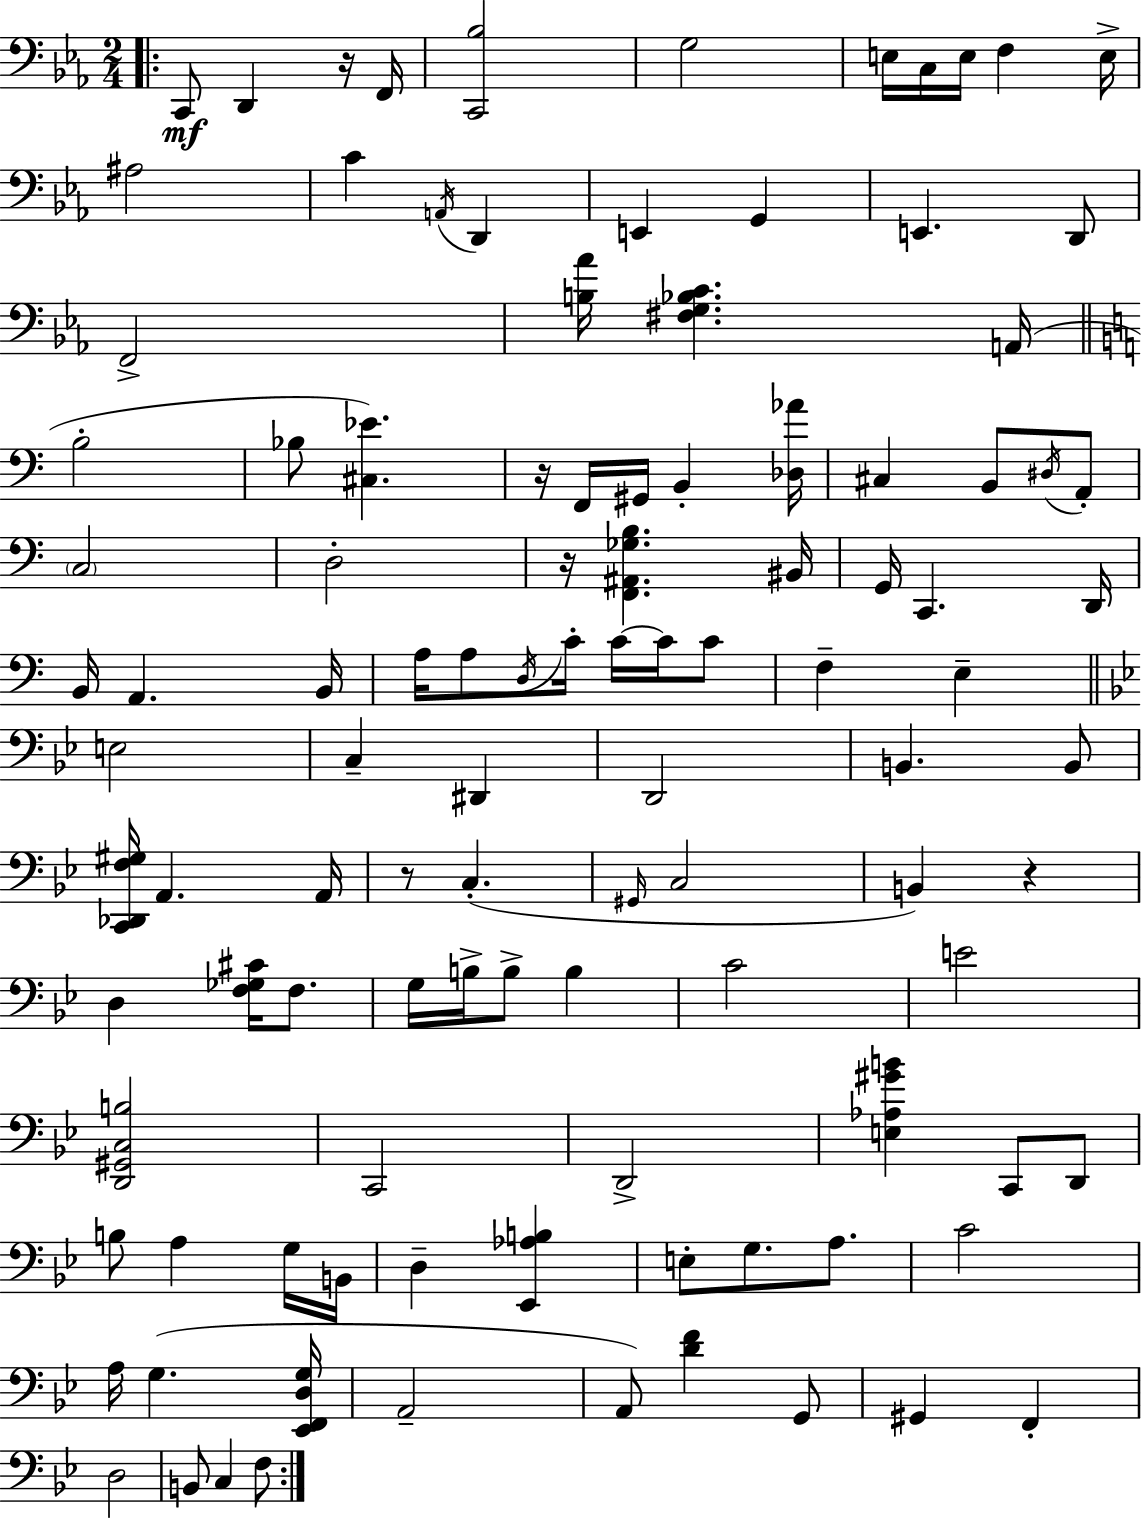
C2/e D2/q R/s F2/s [C2,Bb3]/h G3/h E3/s C3/s E3/s F3/q E3/s A#3/h C4/q {A2/s} D2/q E2/q G2/q E2/q. D2/e F2/h [B3,Ab4]/s [F#3,G3,Bb3,C4]/q. A2/s B3/h Bb3/e [C#3,Eb4]/q. R/s F2/s G#2/s B2/q [Db3,Ab4]/s C#3/q B2/e {D#3/s} A2/e C3/h D3/h R/s [F2,A#2,Gb3,B3]/q. B#2/s G2/s C2/q. D2/s B2/s A2/q. B2/s A3/s A3/e {D3/s} C4/s C4/s C4/s C4/e F3/q E3/q E3/h C3/q D#2/q D2/h B2/q. B2/e [C2,Db2,F3,G#3]/s A2/q. A2/s R/e C3/q. {G#2/s} C3/h B2/q R/q D3/q [F3,Gb3,C#4]/s F3/e. G3/s B3/s B3/e B3/q C4/h E4/h [D2,G#2,C3,B3]/h C2/h D2/h [E3,Ab3,G#4,B4]/q C2/e D2/e B3/e A3/q G3/s B2/s D3/q [Eb2,Ab3,B3]/q E3/e G3/e. A3/e. C4/h A3/s G3/q. [Eb2,F2,D3,G3]/s A2/h A2/e [D4,F4]/q G2/e G#2/q F2/q D3/h B2/e C3/q F3/e